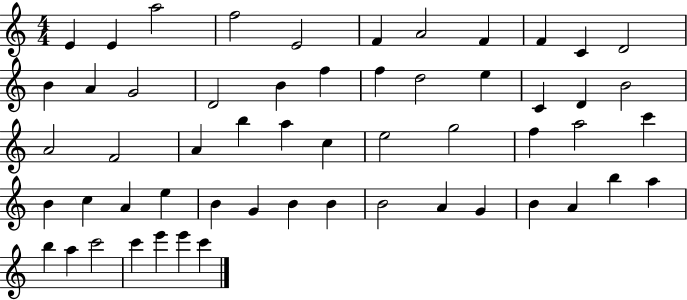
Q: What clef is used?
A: treble